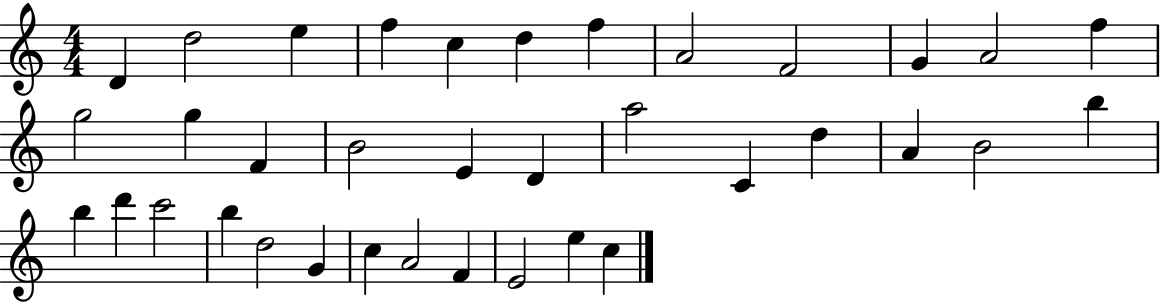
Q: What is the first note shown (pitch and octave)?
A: D4